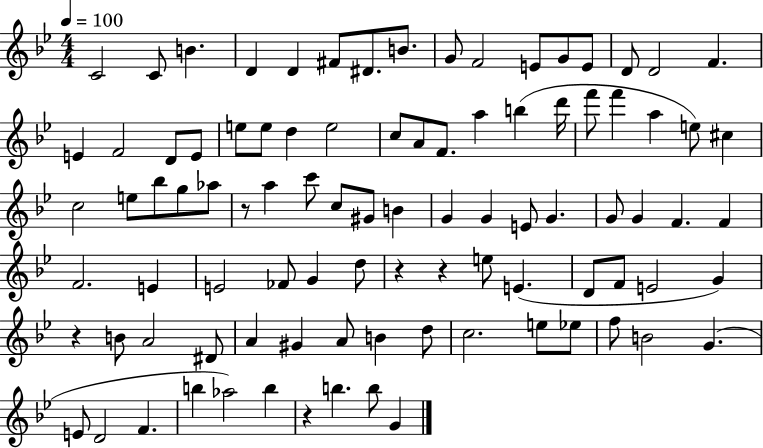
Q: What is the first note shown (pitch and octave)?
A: C4